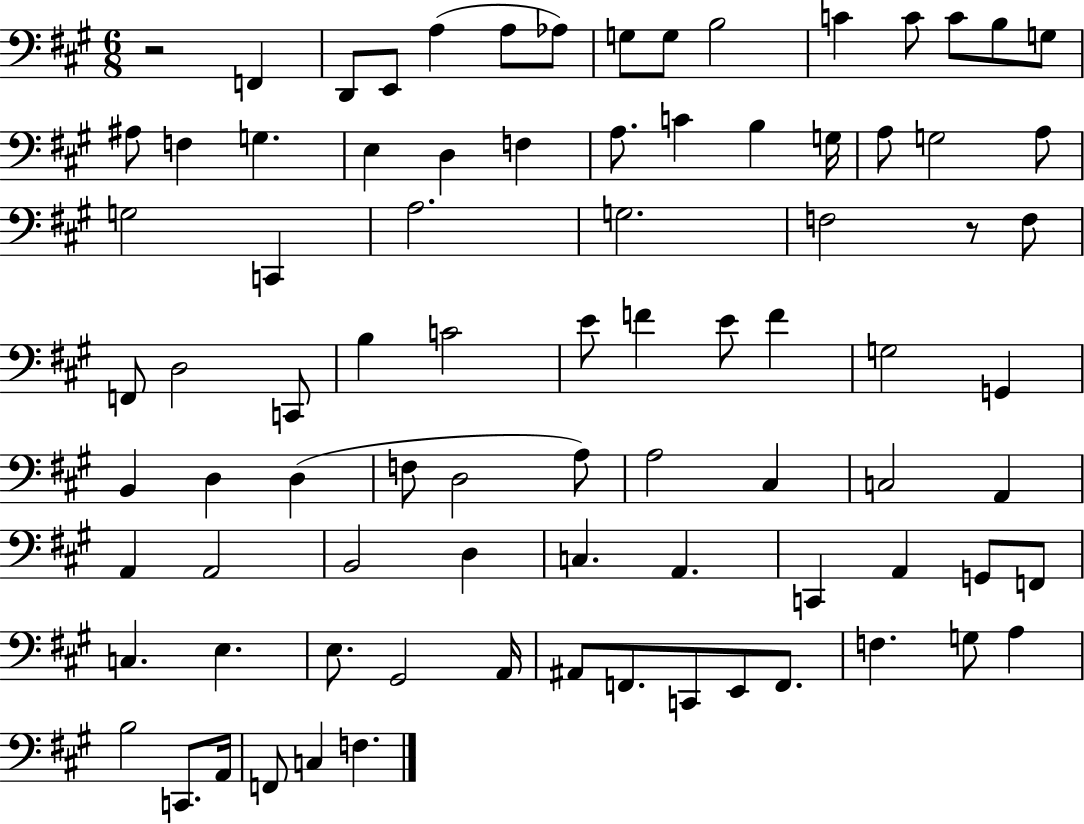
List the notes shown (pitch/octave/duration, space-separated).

R/h F2/q D2/e E2/e A3/q A3/e Ab3/e G3/e G3/e B3/h C4/q C4/e C4/e B3/e G3/e A#3/e F3/q G3/q. E3/q D3/q F3/q A3/e. C4/q B3/q G3/s A3/e G3/h A3/e G3/h C2/q A3/h. G3/h. F3/h R/e F3/e F2/e D3/h C2/e B3/q C4/h E4/e F4/q E4/e F4/q G3/h G2/q B2/q D3/q D3/q F3/e D3/h A3/e A3/h C#3/q C3/h A2/q A2/q A2/h B2/h D3/q C3/q. A2/q. C2/q A2/q G2/e F2/e C3/q. E3/q. E3/e. G#2/h A2/s A#2/e F2/e. C2/e E2/e F2/e. F3/q. G3/e A3/q B3/h C2/e. A2/s F2/e C3/q F3/q.